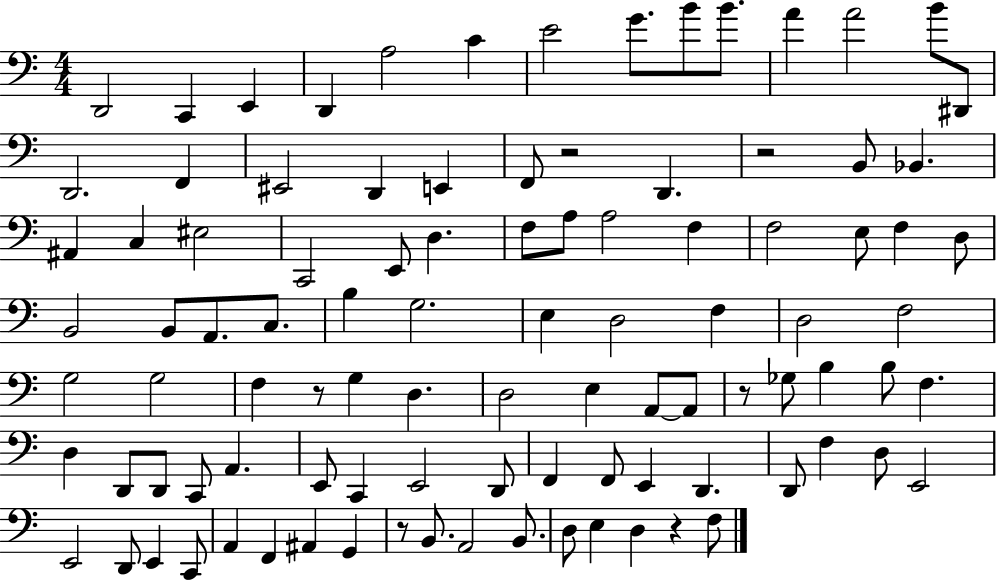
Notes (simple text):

D2/h C2/q E2/q D2/q A3/h C4/q E4/h G4/e. B4/e B4/e. A4/q A4/h B4/e D#2/e D2/h. F2/q E#2/h D2/q E2/q F2/e R/h D2/q. R/h B2/e Bb2/q. A#2/q C3/q E#3/h C2/h E2/e D3/q. F3/e A3/e A3/h F3/q F3/h E3/e F3/q D3/e B2/h B2/e A2/e. C3/e. B3/q G3/h. E3/q D3/h F3/q D3/h F3/h G3/h G3/h F3/q R/e G3/q D3/q. D3/h E3/q A2/e A2/e R/e Gb3/e B3/q B3/e F3/q. D3/q D2/e D2/e C2/e A2/q. E2/e C2/q E2/h D2/e F2/q F2/e E2/q D2/q. D2/e F3/q D3/e E2/h E2/h D2/e E2/q C2/e A2/q F2/q A#2/q G2/q R/e B2/e. A2/h B2/e. D3/e E3/q D3/q R/q F3/e